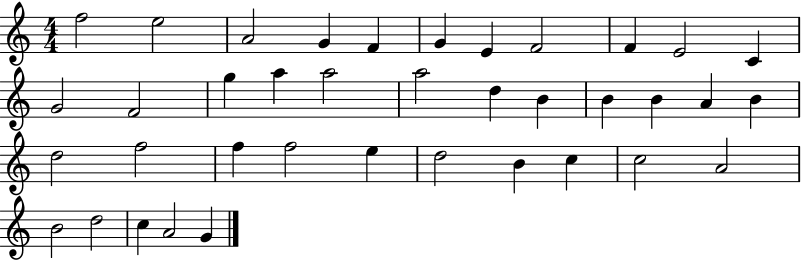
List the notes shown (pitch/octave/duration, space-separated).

F5/h E5/h A4/h G4/q F4/q G4/q E4/q F4/h F4/q E4/h C4/q G4/h F4/h G5/q A5/q A5/h A5/h D5/q B4/q B4/q B4/q A4/q B4/q D5/h F5/h F5/q F5/h E5/q D5/h B4/q C5/q C5/h A4/h B4/h D5/h C5/q A4/h G4/q